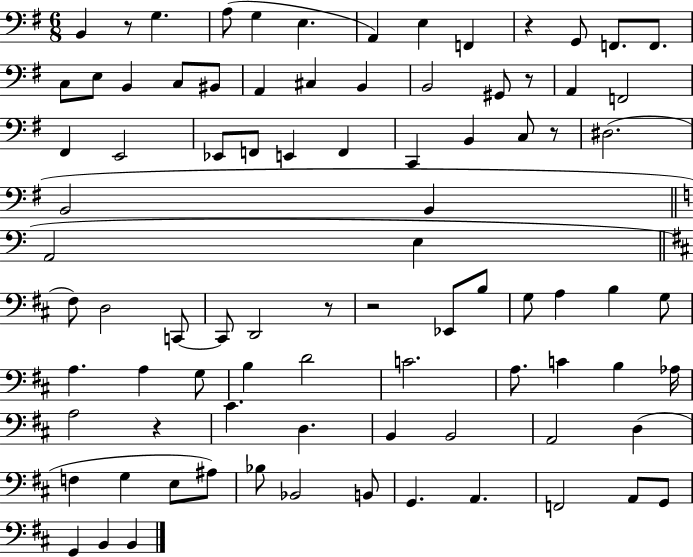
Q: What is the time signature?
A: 6/8